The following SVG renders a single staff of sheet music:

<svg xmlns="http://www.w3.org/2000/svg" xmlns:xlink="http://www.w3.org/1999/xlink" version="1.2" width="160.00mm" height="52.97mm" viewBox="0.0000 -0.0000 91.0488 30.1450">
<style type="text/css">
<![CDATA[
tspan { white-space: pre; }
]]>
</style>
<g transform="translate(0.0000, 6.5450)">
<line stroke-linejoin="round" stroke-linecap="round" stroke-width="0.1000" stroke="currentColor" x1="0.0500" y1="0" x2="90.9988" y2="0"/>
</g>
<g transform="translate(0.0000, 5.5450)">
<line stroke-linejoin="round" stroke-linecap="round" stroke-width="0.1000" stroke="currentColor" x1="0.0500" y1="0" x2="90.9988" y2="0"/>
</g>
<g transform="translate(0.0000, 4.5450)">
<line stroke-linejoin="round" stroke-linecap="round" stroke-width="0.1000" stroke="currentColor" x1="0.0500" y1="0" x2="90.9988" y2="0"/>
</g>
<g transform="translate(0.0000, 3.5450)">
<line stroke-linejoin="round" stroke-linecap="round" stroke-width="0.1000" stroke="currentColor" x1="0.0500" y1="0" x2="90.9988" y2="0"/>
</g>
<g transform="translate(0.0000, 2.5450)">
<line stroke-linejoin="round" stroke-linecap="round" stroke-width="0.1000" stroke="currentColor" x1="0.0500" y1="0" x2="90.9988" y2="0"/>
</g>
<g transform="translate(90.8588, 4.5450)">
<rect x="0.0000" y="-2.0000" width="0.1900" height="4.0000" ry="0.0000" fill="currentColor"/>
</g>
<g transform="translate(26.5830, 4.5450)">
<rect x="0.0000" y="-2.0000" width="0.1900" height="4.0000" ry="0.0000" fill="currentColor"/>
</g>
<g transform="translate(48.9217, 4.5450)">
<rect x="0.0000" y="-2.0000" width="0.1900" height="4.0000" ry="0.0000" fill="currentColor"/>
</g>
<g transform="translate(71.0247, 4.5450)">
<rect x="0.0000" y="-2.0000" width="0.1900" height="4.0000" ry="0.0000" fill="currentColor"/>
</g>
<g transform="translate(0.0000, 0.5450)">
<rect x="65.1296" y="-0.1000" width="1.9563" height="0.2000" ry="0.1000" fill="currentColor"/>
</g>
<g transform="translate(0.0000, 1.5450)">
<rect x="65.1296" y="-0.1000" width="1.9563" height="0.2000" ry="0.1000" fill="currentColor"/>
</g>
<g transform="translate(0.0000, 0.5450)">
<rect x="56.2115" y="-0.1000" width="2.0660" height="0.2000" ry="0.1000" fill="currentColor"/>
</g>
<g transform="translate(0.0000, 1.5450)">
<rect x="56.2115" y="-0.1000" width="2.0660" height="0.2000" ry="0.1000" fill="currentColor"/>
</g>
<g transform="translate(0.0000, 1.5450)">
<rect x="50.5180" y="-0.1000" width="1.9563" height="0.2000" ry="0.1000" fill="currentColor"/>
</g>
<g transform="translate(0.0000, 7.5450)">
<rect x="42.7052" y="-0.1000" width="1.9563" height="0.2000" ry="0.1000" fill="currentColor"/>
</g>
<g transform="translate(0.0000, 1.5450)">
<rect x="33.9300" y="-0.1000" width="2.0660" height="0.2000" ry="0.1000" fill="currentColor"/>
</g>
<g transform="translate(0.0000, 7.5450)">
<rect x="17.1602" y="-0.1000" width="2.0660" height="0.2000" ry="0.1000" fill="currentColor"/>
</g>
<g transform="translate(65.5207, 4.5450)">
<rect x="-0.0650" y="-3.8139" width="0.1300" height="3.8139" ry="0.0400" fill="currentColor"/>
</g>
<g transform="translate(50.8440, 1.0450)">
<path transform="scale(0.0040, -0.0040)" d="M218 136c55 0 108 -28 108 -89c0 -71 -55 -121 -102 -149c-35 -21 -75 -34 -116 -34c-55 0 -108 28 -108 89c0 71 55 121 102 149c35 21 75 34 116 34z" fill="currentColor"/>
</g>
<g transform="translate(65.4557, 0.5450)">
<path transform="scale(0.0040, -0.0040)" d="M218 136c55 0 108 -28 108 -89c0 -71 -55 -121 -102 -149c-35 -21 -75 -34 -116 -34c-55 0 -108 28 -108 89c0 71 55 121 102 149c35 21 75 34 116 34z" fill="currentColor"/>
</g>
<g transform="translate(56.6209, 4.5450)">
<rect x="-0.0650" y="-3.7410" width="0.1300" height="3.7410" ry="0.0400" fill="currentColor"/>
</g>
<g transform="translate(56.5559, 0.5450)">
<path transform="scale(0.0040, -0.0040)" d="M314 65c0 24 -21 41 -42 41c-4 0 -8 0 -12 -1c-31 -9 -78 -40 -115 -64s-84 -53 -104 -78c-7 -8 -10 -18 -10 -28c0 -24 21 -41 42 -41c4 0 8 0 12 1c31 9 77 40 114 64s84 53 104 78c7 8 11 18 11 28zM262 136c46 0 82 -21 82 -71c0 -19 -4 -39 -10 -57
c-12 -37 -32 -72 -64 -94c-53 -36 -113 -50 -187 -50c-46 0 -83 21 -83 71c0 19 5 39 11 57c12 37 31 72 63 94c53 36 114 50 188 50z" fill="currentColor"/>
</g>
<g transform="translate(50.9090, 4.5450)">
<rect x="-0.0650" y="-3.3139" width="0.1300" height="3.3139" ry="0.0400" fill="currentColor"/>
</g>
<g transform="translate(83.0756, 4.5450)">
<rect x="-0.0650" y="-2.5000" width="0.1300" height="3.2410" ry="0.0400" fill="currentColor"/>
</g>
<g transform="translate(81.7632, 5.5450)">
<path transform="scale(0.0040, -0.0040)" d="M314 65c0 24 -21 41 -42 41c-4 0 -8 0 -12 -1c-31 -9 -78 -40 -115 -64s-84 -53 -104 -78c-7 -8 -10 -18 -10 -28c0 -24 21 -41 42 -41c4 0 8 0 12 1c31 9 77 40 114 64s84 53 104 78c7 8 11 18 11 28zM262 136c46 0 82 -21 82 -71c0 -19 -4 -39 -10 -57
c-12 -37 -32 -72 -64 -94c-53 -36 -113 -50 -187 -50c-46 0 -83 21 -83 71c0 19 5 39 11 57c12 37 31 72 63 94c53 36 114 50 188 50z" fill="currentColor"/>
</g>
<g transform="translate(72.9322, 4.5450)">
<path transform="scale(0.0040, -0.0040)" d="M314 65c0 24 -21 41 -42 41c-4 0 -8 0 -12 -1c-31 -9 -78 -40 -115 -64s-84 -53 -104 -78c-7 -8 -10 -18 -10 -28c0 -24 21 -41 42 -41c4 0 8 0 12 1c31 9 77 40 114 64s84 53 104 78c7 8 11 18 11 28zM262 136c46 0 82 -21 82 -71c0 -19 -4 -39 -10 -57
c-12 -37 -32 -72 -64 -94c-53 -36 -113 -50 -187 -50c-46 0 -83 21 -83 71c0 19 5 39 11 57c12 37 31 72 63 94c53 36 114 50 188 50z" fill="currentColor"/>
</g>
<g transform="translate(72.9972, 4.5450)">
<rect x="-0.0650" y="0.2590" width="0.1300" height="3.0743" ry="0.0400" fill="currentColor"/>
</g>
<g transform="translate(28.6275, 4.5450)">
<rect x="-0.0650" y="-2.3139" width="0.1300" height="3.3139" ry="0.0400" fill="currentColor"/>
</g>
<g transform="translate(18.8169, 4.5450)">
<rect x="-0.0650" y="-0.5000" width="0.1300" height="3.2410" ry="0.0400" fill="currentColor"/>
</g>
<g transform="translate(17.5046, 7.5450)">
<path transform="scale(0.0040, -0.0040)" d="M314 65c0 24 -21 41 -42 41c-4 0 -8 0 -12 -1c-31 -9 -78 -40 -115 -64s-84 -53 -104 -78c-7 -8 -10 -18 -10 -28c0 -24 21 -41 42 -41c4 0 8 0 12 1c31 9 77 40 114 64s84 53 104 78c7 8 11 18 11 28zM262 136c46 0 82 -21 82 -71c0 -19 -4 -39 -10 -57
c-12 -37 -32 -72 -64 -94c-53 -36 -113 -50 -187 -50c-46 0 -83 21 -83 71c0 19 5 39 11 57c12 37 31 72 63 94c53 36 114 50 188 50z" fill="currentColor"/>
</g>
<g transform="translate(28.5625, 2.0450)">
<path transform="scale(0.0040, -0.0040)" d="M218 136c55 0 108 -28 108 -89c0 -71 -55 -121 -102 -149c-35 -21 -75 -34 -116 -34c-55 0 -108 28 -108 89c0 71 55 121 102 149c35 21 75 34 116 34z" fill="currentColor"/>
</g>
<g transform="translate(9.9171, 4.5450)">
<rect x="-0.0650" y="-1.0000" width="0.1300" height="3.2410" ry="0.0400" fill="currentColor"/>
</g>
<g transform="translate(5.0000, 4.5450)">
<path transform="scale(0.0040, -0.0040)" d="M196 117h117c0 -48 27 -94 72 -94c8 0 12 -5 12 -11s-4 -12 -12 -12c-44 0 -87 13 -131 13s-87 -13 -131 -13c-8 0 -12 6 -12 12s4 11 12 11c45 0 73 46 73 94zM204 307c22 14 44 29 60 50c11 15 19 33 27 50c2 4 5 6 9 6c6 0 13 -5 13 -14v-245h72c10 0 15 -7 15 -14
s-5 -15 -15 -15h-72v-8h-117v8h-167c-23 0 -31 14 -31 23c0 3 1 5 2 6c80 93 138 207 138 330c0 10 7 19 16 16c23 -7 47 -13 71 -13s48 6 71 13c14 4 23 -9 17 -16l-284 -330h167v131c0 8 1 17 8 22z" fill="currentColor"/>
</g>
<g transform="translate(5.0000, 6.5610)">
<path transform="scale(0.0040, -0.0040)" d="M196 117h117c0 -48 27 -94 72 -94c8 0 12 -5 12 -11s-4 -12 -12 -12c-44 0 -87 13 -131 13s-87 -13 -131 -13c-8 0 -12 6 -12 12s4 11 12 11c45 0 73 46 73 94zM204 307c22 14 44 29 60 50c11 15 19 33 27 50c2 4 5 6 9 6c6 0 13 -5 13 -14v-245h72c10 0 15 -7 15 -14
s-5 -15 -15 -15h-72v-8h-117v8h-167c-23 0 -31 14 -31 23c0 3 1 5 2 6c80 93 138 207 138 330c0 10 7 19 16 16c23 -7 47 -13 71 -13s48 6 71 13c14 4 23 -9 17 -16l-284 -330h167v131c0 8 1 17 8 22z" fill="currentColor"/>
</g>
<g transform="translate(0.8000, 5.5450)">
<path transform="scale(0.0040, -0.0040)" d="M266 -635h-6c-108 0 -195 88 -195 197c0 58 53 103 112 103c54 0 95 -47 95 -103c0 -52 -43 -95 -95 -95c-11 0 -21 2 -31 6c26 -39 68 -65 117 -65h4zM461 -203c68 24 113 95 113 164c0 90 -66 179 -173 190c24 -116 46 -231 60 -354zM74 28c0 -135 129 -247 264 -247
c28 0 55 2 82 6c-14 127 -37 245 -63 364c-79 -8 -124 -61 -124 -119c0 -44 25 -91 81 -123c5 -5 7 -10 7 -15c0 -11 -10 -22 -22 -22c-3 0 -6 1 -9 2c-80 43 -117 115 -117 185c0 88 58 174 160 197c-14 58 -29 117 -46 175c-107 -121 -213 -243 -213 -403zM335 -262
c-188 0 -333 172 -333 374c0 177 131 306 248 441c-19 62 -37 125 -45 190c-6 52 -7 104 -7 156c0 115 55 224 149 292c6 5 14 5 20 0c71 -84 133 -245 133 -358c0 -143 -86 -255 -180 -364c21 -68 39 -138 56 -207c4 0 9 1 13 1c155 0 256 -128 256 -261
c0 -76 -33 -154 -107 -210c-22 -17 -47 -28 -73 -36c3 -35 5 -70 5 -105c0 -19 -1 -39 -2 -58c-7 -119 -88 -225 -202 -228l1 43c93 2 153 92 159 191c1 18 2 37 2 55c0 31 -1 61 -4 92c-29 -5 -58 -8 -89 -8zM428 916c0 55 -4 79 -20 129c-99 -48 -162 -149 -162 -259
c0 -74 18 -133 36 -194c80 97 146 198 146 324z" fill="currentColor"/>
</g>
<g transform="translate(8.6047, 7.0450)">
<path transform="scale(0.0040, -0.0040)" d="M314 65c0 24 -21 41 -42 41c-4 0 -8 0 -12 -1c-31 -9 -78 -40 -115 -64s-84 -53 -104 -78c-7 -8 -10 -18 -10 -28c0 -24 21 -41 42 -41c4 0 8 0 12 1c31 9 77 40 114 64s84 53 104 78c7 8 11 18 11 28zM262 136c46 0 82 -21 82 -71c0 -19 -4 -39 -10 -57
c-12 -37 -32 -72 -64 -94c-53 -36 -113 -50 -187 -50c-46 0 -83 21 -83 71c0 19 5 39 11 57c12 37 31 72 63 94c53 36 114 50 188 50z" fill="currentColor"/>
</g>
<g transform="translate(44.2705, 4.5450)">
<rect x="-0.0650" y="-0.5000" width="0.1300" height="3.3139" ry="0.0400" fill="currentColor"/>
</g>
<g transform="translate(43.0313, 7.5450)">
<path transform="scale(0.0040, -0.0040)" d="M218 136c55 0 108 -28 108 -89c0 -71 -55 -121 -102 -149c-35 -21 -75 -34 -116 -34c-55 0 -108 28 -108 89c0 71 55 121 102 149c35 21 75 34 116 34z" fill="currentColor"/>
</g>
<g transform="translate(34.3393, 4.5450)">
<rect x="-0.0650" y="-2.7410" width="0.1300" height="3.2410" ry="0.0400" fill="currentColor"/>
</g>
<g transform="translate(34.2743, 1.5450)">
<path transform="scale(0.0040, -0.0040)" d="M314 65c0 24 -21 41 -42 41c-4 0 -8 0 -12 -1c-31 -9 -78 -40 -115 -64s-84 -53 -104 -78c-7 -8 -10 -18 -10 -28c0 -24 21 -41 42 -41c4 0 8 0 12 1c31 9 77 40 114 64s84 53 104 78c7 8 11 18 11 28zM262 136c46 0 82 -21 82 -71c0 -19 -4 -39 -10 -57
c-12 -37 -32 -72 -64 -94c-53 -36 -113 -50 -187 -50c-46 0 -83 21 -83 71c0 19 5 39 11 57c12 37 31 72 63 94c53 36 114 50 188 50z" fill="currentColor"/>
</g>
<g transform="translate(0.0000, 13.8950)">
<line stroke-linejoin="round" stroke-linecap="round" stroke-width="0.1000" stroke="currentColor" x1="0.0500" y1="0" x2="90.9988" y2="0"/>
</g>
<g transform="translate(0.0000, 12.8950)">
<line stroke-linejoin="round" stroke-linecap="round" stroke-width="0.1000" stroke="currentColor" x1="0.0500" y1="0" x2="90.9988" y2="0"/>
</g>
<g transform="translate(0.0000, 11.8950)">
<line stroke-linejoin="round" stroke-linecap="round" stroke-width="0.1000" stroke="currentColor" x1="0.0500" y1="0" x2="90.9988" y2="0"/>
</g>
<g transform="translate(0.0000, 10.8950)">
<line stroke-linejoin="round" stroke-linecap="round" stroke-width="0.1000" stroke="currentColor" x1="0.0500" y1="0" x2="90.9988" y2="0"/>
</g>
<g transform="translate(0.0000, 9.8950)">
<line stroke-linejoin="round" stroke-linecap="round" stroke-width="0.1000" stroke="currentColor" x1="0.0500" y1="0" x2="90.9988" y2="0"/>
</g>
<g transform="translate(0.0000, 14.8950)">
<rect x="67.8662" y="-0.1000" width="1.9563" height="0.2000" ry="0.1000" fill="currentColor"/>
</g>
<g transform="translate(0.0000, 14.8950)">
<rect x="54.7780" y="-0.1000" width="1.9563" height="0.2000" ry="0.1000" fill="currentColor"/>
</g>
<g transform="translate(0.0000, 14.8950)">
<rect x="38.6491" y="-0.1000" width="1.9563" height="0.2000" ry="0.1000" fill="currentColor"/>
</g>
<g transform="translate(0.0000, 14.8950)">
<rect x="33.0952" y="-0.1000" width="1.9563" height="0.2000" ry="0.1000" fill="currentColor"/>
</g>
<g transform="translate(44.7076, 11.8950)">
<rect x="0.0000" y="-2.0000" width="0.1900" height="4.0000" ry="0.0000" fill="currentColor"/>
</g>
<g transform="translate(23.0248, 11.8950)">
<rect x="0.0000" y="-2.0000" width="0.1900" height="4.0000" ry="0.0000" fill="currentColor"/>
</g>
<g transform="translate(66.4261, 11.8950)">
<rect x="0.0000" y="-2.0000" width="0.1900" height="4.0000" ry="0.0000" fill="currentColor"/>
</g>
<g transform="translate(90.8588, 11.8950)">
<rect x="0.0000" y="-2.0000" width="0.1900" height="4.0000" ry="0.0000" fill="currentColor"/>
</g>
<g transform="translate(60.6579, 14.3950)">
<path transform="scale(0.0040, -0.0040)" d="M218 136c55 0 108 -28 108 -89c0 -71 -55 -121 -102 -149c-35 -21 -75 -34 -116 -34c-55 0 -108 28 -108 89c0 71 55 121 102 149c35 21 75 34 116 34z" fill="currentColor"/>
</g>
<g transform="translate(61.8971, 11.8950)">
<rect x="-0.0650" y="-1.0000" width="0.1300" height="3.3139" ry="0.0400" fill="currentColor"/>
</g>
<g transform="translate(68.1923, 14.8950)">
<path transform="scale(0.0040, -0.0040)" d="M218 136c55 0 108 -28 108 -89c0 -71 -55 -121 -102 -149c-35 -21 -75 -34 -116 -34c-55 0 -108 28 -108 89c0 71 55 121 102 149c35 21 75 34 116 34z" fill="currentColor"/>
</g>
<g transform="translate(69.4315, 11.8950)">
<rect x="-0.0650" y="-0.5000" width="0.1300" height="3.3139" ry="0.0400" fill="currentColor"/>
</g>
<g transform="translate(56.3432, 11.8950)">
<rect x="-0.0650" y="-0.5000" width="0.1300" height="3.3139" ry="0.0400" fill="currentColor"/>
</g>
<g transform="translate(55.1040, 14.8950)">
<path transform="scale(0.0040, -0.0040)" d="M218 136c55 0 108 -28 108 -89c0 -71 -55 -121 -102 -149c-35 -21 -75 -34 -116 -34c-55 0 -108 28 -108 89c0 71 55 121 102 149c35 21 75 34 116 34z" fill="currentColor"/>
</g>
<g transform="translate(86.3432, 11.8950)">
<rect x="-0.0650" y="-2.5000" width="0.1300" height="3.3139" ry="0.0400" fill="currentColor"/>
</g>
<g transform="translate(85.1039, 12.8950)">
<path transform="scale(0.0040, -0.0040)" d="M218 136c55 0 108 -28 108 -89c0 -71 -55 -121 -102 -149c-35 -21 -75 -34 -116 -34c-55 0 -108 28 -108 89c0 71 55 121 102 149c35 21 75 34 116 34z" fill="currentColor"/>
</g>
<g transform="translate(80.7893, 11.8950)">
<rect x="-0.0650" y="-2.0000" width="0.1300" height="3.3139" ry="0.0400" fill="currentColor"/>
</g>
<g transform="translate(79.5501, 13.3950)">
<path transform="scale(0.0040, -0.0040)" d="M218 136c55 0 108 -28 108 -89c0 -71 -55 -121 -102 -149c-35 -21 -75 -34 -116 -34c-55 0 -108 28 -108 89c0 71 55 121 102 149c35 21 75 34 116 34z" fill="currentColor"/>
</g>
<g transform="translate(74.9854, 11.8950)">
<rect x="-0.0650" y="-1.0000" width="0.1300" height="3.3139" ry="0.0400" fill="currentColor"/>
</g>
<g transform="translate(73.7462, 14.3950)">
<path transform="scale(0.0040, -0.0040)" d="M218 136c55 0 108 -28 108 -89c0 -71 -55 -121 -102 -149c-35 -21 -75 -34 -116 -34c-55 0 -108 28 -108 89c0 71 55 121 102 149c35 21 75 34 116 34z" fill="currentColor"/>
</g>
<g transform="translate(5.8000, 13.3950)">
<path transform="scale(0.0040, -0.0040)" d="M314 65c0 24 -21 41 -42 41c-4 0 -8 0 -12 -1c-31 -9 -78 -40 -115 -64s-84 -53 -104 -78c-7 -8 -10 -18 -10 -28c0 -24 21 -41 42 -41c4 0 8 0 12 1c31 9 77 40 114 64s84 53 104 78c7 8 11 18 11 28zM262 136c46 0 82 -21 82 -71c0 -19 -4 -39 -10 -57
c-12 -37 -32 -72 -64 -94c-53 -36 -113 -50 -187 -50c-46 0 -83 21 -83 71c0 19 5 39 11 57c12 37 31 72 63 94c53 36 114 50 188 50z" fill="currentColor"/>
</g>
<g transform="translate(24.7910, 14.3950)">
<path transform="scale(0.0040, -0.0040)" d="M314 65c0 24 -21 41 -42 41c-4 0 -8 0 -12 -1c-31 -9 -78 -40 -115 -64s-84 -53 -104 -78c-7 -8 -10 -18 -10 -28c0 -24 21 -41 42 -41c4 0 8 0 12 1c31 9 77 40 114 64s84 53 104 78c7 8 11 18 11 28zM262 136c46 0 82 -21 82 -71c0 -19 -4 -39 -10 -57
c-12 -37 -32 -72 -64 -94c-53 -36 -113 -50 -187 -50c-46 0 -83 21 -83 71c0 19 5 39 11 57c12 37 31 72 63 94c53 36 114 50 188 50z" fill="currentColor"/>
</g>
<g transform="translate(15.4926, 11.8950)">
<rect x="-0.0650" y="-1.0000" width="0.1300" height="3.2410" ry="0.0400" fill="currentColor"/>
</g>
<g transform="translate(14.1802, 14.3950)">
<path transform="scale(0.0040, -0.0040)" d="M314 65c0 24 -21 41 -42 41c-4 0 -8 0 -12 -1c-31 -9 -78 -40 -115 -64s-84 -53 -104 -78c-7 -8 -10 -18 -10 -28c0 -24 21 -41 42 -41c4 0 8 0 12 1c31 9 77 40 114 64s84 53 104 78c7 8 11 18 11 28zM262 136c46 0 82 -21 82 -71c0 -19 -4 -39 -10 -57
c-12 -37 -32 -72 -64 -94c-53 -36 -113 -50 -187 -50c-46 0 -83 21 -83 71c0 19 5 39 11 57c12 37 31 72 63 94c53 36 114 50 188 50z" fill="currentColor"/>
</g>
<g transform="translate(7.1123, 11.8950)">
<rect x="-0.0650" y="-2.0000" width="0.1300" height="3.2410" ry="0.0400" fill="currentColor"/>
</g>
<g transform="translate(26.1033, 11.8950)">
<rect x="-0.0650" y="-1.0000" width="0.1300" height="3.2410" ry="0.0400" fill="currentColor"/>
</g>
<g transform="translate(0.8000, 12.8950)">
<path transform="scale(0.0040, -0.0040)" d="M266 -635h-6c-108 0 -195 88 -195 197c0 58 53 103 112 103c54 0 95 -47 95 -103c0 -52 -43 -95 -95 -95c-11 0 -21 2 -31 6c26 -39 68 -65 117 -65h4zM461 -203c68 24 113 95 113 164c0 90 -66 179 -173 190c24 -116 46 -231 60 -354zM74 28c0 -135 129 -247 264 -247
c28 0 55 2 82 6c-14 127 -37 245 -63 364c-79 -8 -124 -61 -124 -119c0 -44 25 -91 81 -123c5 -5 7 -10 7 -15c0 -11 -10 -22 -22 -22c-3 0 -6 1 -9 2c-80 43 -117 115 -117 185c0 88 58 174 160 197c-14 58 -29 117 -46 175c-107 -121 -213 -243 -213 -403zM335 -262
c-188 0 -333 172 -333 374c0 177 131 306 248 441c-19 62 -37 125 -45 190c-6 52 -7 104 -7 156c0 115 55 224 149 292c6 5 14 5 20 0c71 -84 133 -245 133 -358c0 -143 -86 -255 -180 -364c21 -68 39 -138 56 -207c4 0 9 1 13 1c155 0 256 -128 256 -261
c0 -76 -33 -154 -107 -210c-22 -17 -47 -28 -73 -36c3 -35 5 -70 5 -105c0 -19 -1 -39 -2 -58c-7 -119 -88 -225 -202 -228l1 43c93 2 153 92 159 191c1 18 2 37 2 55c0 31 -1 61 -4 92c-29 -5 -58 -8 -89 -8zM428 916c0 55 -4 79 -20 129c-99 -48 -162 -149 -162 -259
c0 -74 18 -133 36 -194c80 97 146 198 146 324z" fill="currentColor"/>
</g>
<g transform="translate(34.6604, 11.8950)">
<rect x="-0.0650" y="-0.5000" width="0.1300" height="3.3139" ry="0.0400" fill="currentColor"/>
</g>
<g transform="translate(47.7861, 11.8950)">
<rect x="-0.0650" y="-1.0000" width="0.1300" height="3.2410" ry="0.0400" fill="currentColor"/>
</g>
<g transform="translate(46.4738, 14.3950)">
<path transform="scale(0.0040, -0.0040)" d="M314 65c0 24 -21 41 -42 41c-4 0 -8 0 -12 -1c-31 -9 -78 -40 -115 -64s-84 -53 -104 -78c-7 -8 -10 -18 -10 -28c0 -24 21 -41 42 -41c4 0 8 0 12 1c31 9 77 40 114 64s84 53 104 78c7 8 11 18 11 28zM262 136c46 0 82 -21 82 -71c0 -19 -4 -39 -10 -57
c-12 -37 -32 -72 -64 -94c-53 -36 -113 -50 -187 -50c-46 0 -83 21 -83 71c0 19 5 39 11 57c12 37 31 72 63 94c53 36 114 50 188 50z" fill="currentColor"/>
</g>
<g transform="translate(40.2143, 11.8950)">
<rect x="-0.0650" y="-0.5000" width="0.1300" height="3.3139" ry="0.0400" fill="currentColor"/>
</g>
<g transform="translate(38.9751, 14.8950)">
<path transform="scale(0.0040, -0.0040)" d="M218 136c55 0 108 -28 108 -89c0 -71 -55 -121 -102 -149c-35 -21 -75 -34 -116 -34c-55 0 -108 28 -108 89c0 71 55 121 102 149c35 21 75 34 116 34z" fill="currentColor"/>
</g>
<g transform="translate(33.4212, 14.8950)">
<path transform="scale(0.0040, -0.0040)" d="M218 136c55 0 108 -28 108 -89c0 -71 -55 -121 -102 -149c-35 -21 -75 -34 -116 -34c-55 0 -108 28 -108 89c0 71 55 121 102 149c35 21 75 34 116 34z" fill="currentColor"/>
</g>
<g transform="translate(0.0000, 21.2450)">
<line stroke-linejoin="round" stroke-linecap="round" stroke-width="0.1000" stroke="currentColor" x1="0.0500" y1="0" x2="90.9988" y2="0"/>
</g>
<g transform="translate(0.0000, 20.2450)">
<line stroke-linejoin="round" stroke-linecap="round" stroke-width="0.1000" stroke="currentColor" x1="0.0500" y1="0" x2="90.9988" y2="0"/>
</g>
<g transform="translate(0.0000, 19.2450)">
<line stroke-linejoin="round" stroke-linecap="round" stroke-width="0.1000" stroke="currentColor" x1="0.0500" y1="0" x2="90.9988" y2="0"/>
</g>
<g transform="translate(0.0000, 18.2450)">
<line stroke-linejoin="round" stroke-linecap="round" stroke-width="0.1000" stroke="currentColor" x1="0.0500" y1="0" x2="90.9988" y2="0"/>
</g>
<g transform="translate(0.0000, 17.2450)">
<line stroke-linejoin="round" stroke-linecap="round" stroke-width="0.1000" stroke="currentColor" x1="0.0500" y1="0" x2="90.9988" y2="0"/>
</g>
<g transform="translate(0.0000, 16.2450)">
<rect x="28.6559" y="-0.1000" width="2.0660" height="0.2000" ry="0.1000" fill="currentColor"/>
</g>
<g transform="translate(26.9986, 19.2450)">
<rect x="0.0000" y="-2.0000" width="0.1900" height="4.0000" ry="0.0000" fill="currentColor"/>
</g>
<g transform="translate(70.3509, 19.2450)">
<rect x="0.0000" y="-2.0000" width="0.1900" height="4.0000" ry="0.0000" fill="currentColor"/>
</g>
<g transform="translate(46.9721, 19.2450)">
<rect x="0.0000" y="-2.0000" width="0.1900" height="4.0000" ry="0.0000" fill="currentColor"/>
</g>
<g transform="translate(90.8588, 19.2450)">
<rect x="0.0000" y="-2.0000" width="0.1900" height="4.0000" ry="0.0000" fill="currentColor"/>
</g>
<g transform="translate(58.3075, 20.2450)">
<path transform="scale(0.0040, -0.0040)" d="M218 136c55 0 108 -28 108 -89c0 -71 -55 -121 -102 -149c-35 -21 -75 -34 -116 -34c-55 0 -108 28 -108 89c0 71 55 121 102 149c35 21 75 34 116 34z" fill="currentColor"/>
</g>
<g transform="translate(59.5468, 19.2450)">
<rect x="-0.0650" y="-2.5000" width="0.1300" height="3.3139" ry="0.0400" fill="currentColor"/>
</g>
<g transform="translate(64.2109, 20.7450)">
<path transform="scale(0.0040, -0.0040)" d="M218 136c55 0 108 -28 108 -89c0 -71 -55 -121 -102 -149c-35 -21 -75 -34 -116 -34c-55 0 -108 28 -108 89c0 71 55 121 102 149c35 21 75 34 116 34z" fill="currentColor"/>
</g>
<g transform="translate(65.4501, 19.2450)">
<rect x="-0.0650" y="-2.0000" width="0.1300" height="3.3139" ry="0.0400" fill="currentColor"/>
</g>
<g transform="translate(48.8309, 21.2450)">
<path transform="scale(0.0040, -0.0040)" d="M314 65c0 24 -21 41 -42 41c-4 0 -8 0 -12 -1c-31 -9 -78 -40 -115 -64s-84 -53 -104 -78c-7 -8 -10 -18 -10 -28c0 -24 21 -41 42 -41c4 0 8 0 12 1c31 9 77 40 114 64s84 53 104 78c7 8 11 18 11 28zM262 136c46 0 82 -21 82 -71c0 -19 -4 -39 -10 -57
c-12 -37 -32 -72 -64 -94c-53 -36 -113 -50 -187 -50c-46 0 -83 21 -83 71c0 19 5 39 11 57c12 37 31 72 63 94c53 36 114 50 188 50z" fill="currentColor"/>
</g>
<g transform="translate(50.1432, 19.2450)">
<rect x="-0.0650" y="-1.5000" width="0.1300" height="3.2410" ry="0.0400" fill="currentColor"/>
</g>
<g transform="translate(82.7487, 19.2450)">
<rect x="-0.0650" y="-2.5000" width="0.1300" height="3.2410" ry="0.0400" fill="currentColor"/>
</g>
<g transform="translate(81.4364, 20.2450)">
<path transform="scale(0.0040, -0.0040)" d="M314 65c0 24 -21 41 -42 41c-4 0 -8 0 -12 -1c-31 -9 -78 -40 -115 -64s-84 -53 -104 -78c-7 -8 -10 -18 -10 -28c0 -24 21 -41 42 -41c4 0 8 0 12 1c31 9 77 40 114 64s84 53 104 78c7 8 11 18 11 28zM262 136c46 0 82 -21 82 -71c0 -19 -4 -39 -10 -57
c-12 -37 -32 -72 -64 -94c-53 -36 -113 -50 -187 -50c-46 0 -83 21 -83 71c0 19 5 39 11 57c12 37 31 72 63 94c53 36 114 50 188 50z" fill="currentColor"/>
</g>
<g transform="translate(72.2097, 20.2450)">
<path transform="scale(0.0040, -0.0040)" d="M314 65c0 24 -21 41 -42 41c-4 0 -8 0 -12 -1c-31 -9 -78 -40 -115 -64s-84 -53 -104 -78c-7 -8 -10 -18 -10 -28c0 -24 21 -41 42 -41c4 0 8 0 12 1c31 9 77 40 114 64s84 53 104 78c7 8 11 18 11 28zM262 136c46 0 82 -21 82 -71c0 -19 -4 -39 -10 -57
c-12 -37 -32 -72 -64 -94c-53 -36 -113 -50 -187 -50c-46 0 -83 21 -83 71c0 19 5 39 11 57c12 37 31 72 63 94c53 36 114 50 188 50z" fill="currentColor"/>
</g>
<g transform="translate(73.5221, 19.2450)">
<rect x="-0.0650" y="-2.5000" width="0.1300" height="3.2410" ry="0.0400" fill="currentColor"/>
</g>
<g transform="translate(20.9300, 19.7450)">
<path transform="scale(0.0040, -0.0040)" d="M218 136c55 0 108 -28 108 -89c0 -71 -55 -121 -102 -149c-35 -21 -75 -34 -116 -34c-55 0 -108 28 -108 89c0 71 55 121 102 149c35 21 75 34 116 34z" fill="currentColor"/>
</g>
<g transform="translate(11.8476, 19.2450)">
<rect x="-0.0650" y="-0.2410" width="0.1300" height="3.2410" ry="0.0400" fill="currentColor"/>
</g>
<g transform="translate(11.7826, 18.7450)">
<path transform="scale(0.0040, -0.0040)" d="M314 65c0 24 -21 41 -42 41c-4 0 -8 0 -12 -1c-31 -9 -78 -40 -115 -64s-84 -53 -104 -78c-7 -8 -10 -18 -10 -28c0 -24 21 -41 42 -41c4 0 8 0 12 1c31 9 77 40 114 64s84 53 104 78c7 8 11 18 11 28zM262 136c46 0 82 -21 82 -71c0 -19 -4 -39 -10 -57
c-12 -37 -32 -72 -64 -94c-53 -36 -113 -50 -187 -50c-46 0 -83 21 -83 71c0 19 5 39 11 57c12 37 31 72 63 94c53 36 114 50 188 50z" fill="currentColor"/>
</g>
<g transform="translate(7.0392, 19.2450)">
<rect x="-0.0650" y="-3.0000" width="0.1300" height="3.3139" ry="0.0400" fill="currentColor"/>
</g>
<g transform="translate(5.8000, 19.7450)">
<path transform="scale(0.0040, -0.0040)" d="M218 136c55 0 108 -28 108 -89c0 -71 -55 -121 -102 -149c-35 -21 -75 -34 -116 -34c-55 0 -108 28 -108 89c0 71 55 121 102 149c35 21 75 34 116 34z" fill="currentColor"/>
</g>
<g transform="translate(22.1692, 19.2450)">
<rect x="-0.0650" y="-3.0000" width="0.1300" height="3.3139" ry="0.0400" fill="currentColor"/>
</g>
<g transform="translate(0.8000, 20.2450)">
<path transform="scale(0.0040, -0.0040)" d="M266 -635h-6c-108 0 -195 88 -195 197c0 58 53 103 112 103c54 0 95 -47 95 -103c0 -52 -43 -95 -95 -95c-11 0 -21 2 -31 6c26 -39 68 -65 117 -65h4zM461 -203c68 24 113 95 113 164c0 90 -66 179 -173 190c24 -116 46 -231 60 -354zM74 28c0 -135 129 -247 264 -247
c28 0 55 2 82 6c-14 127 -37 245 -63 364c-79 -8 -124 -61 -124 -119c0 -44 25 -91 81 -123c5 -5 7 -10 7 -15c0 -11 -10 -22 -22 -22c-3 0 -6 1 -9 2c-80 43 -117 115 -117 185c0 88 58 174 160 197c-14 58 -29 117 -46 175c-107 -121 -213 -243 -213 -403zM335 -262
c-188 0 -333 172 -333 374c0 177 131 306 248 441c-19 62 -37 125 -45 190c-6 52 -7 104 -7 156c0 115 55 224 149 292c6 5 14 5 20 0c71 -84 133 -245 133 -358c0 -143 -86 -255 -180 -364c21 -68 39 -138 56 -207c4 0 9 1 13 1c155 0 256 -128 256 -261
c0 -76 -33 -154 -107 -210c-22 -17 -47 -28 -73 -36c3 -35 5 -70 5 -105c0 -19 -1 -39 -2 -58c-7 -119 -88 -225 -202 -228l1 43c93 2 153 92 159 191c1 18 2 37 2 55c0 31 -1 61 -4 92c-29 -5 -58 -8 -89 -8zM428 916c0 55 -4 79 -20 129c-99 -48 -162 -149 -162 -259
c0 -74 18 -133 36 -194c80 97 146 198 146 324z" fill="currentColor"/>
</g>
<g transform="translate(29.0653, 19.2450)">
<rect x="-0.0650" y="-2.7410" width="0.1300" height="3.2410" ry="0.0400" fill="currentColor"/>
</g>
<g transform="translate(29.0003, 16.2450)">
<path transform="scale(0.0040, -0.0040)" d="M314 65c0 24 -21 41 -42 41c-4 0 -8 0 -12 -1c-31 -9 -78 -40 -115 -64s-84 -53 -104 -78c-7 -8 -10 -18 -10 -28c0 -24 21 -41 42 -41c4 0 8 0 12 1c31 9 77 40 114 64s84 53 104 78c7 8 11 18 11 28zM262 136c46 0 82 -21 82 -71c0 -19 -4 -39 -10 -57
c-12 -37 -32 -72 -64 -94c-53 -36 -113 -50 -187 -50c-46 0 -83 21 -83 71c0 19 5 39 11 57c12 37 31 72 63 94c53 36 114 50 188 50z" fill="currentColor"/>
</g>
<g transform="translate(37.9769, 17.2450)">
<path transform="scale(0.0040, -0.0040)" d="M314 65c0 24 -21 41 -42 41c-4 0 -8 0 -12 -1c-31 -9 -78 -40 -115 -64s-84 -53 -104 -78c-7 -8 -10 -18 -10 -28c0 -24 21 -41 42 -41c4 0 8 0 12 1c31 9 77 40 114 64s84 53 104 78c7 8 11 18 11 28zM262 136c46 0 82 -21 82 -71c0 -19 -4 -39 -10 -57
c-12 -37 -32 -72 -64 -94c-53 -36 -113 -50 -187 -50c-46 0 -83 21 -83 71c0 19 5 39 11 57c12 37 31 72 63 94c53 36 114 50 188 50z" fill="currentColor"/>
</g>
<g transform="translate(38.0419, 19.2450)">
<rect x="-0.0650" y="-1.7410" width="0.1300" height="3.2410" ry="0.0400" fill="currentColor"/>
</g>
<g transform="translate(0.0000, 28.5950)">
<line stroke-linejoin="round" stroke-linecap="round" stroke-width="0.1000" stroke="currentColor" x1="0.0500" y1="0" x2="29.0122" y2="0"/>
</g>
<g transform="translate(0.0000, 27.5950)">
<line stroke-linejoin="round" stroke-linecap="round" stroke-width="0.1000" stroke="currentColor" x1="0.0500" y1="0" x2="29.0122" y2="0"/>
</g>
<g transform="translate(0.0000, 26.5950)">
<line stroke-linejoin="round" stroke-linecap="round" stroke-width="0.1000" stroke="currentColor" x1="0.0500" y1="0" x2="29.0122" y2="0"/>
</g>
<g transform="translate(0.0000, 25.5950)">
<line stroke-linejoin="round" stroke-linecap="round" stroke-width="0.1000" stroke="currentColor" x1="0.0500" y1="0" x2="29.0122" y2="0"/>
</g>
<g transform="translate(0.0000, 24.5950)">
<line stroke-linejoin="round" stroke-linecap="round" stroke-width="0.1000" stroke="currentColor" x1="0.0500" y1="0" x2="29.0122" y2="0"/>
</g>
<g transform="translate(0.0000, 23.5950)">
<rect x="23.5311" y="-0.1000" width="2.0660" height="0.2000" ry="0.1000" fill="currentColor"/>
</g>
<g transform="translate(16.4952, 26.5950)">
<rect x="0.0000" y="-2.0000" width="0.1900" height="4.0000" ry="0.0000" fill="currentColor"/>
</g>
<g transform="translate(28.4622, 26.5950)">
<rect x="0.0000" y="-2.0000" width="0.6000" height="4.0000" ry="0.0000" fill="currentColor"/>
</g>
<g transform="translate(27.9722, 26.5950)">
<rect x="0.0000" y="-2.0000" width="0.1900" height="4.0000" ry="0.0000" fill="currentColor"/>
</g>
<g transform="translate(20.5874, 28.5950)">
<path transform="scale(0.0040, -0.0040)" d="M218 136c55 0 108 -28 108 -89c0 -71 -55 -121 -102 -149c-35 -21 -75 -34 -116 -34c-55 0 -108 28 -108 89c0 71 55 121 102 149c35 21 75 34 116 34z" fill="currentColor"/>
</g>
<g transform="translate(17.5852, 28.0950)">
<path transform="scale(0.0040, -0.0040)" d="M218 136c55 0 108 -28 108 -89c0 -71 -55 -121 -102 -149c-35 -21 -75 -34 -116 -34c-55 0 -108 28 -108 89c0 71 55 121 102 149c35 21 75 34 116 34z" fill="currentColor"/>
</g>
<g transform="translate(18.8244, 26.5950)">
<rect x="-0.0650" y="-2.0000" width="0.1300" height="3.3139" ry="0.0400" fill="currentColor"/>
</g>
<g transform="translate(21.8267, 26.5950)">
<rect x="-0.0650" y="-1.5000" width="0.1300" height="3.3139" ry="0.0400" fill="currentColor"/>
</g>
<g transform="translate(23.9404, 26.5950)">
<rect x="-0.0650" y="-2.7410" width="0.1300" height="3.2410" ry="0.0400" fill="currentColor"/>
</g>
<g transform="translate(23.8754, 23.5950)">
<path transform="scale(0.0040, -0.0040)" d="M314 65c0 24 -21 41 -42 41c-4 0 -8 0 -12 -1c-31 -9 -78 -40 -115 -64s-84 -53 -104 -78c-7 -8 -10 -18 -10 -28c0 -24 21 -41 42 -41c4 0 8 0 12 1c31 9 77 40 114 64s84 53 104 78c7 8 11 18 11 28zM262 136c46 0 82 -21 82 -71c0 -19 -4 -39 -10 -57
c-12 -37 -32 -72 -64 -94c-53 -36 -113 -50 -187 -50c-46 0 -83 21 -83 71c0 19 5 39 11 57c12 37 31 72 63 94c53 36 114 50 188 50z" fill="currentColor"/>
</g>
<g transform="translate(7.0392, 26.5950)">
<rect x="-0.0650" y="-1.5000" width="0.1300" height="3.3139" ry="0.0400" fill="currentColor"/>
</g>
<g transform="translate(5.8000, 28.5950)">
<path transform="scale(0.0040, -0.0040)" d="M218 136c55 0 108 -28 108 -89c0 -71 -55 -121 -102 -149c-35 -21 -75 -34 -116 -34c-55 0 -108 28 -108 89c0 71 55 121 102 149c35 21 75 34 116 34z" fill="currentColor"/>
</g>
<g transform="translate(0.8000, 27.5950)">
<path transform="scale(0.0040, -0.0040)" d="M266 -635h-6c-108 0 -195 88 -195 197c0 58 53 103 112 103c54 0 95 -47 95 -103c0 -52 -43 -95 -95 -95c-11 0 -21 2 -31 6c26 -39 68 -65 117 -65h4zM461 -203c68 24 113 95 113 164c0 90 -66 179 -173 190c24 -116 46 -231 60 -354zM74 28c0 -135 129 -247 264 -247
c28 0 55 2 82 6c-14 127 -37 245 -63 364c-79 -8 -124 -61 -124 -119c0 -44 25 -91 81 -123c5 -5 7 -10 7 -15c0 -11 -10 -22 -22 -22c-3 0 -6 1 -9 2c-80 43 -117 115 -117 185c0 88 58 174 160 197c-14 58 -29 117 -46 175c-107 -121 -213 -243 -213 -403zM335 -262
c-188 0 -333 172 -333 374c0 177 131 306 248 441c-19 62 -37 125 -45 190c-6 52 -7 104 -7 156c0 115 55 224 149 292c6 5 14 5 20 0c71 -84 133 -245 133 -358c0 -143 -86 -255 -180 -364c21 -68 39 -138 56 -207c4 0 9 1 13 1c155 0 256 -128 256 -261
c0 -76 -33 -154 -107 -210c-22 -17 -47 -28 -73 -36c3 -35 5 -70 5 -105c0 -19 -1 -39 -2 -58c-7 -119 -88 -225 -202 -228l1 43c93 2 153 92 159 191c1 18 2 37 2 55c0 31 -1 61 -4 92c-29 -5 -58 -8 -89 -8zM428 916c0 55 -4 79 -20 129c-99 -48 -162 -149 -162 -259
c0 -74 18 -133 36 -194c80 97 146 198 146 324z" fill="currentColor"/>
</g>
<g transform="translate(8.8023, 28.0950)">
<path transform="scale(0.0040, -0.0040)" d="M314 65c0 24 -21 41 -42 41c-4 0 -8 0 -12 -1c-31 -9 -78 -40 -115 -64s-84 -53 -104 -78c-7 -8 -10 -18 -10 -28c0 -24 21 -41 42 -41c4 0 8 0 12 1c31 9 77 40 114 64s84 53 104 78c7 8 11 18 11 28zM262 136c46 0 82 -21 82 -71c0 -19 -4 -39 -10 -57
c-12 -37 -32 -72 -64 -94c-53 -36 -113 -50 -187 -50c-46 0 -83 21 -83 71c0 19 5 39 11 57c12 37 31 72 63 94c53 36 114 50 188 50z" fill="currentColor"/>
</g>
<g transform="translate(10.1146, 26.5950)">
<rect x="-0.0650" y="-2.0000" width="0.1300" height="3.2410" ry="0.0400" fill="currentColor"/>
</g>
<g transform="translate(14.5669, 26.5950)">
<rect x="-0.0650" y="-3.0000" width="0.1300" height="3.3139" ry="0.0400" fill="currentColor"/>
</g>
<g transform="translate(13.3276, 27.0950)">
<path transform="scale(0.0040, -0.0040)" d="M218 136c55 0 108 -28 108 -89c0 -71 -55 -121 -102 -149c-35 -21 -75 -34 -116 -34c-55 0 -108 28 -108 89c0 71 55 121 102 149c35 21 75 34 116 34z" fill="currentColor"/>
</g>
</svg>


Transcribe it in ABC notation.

X:1
T:
M:4/4
L:1/8
K:C
D4 C4 | g2 a4 C2 | b2 c'4 c'2 | B4 G4 |
F4 D4 | D4 C2 C2 | D4 C2 D2 | C2 D2 F2 G2 |
A2 c4 A2 | a4 f4 | E4 G2 F2 | G4 G4 |
E2 F4 A2 | F2 E2 a4 |]